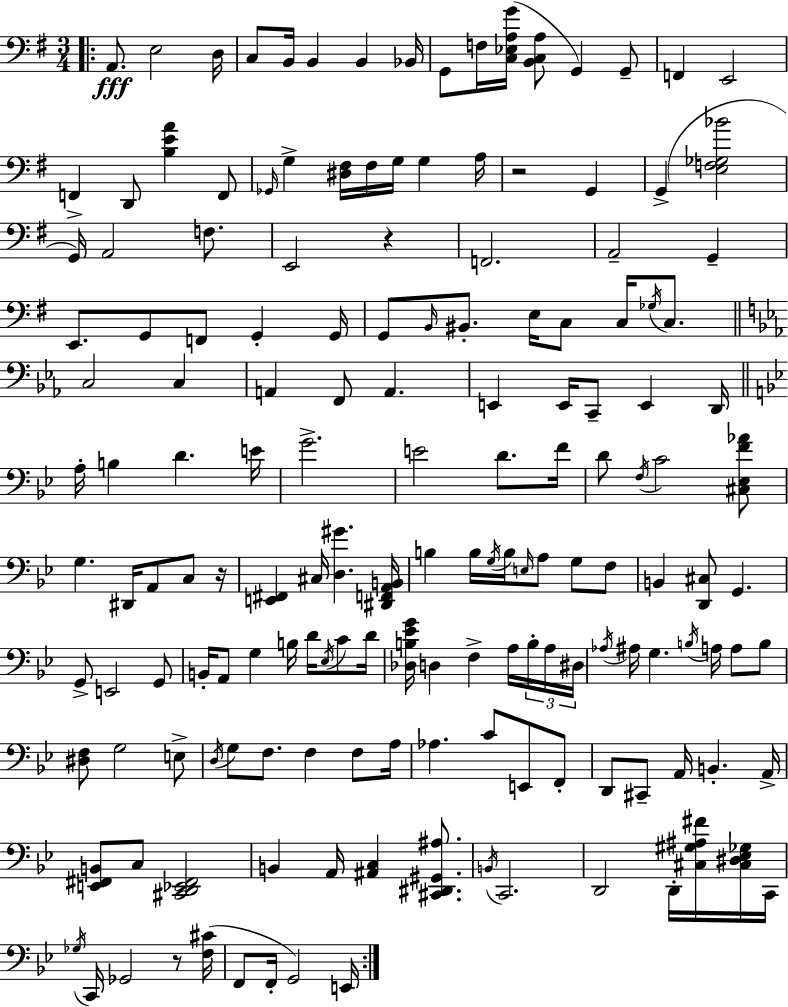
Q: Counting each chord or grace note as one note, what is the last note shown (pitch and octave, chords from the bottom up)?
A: E2